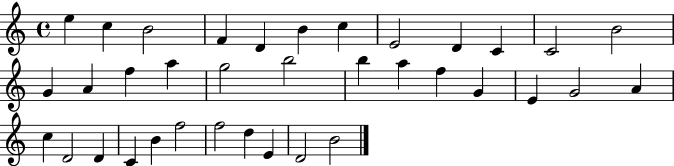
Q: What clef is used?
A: treble